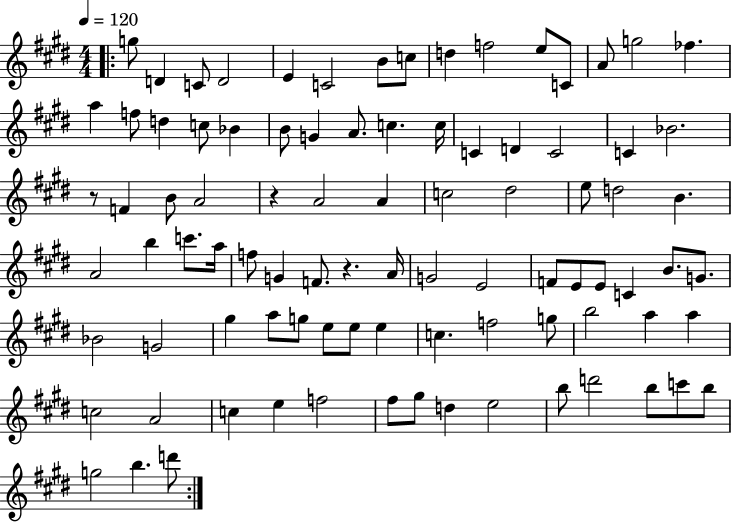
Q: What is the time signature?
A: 4/4